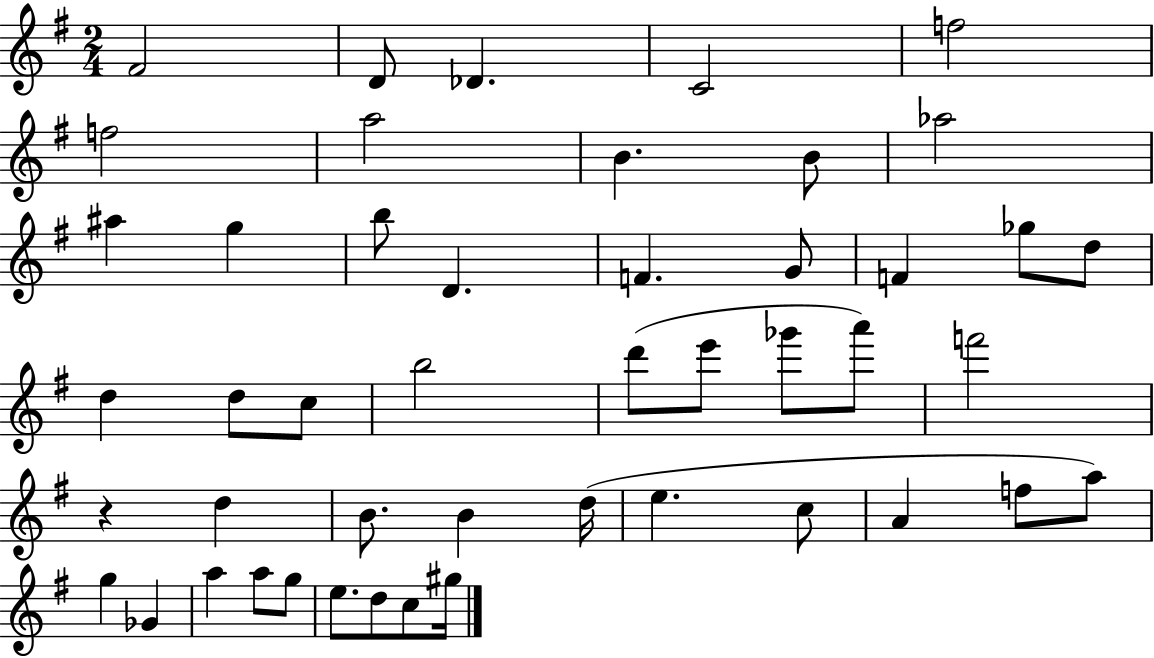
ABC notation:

X:1
T:
M:2/4
L:1/8
K:G
F4 | D _D3 | C4 | =f4 |
=f4 | a4 | B3 B | _a4 |
^a2 g2 | b D3 | =F3 G | =F2 _g d |
d2 d c | b4 | (d' e' _g' a') | =f'4 |
z2 d2 | B3/2 B2 (d/2 | e3 c | A2 =f a) |
g2 _G2 | a2 a g | e3/2 d c ^g/2 |]